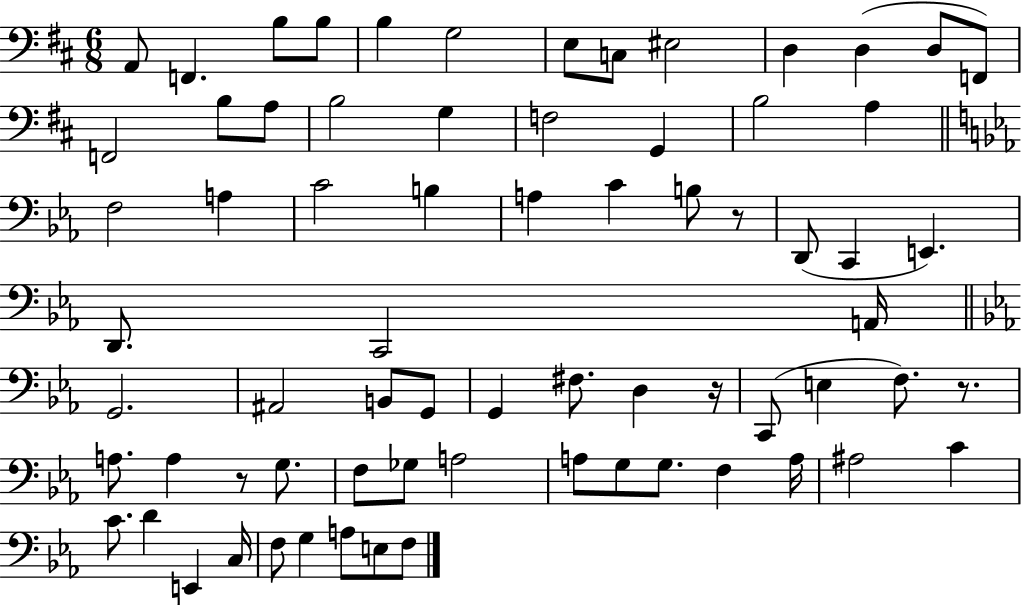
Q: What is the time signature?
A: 6/8